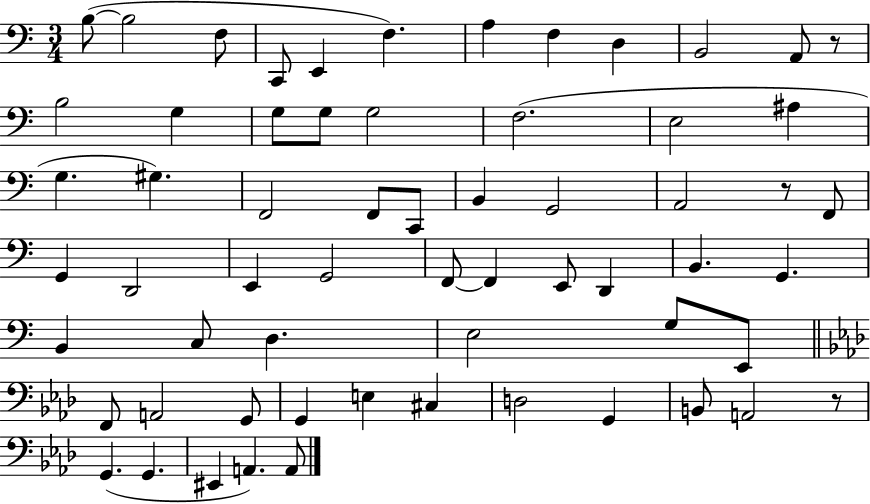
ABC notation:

X:1
T:
M:3/4
L:1/8
K:C clef=bass
(B,- B,4 F, | C,, E,,2 F,3) | A,2 F,2 D,2 | B,,4 A,, z |
B,4 G,2 | G, G, G,4 | (F,6 | E,4 ^A,2 |
G,3 ^G,3) | F,,4 F,, C,, | B,,2 G,,4 | A,,4 z F,, |
G,,2 D,,4 | E,,2 G,,4 | F,,- F,,2 E,, D,,2 | B,,3 G,,3 |
B,,2 C, D,3 | E,4 G, E,, ||
K:Ab clef=bass
F,, =A,,4 G,, | G,,2 =E,2 ^C,2 | =D,4 G,,2 | =B,, =A,,4 z |
(G,,3 G,,3 | ^E,,2 =A,,3) =A,, |]